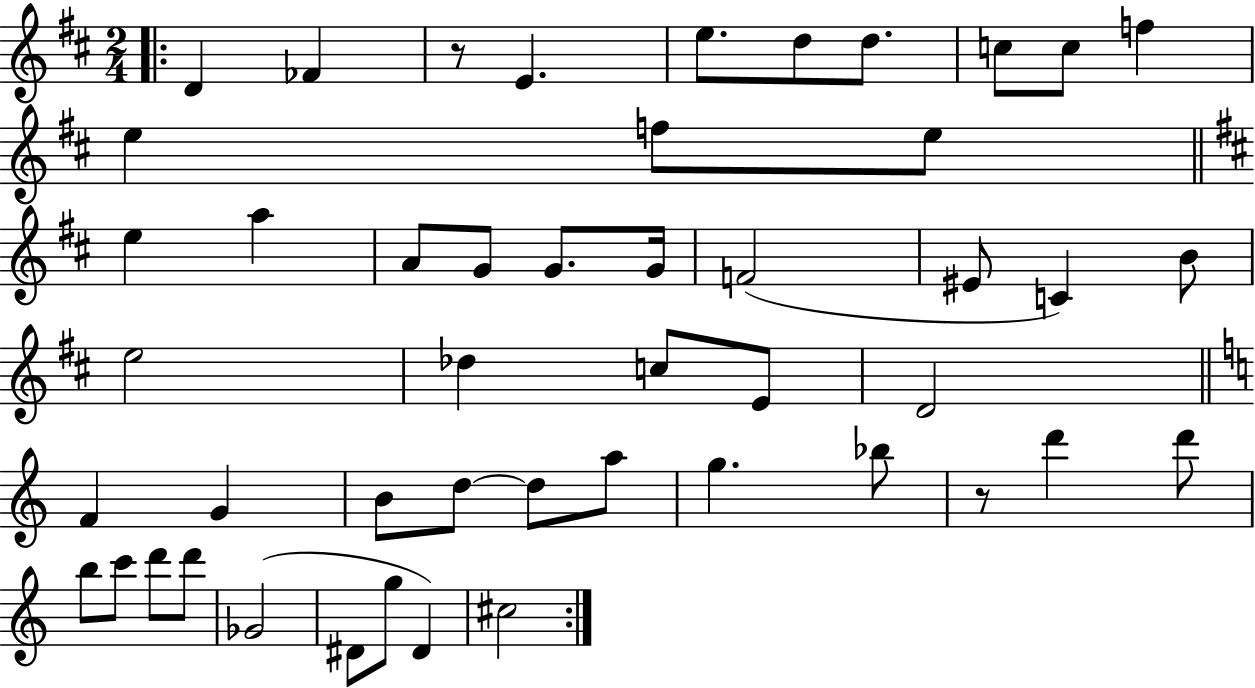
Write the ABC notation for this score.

X:1
T:
M:2/4
L:1/8
K:D
|: D2 _F2 | z E3 | e3/2 d d3/2 | =c =c =f2 |
e2 =f e ||
K:D
e2 a2 | A G G3/2 G/2 | (=F4 | ^E =C2) B |
e4 | _d2 =c E | D4 ||
K:C
F2 G2 | B d- d a | g3 _b | z d'2 d' |
b c' d' d' | (_G4 | ^D g ^D2) | ^c4 :|